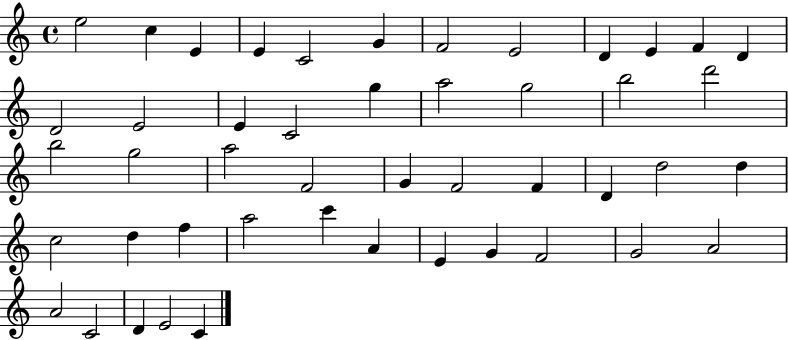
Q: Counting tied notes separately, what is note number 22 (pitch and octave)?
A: B5